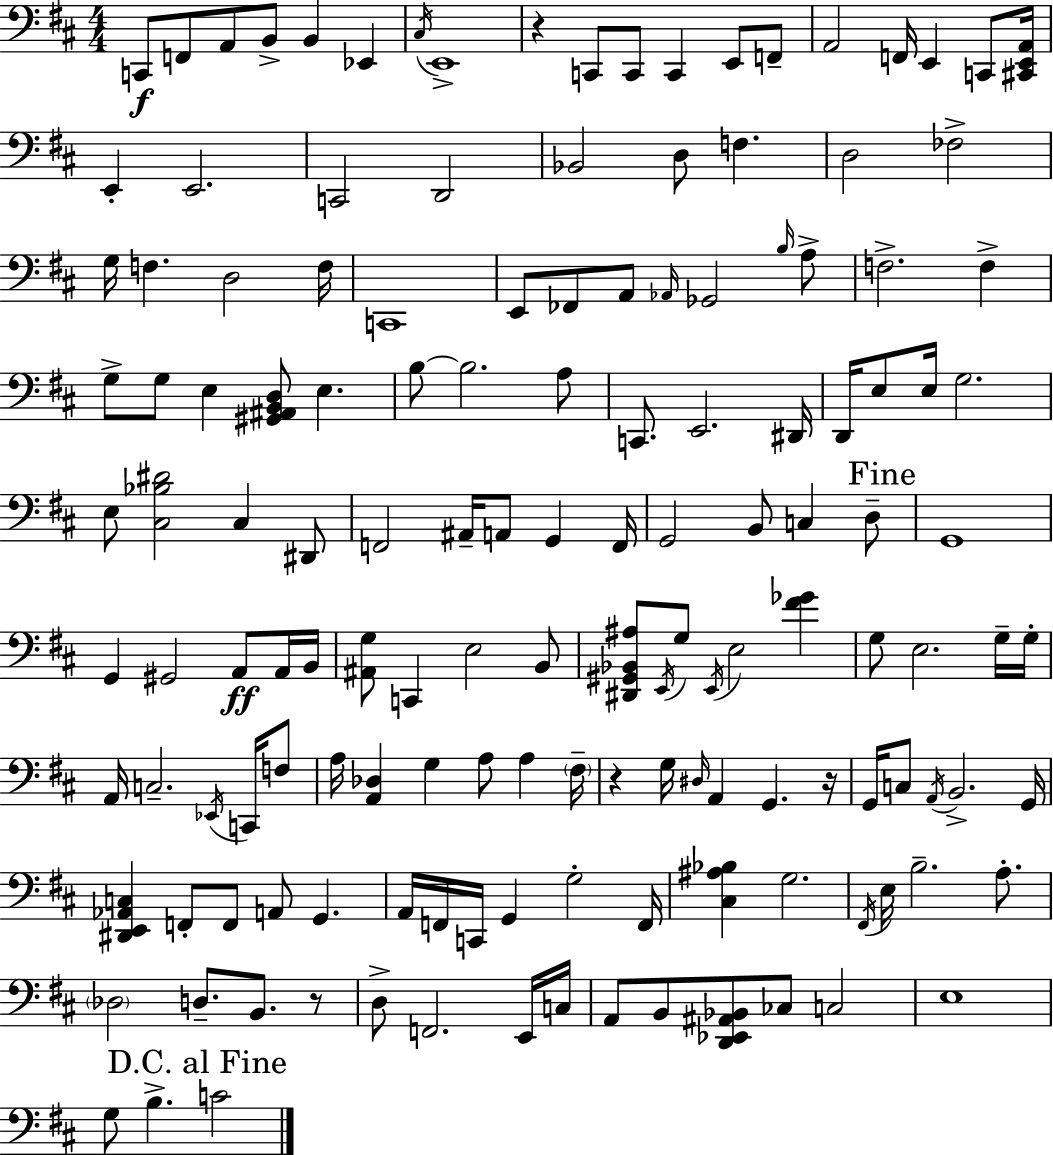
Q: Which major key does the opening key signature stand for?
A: D major